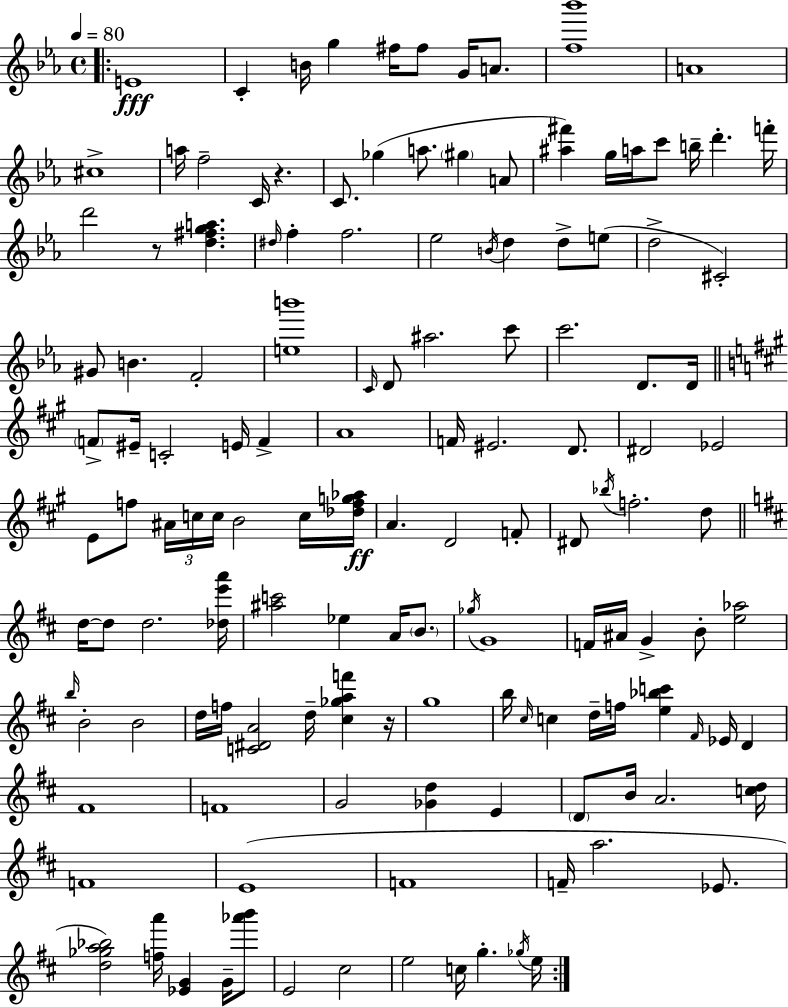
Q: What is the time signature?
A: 4/4